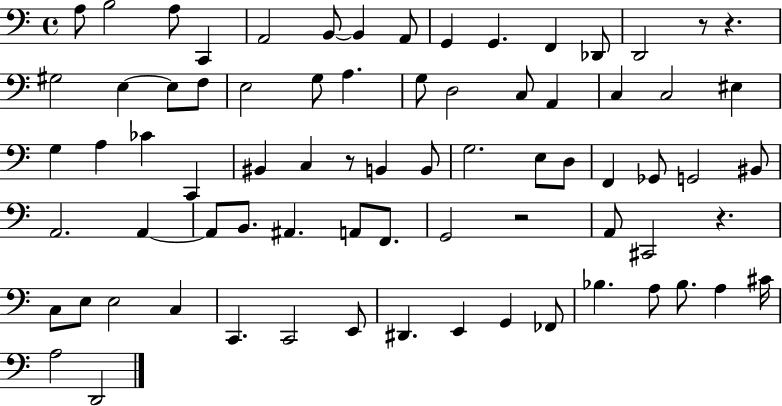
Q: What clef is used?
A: bass